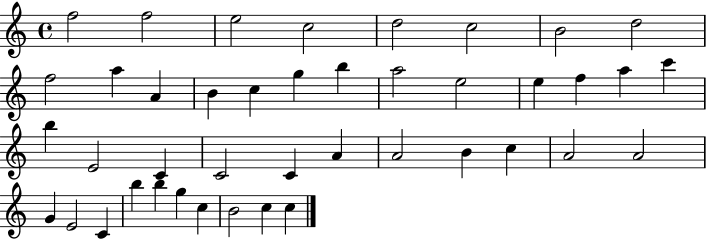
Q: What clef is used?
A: treble